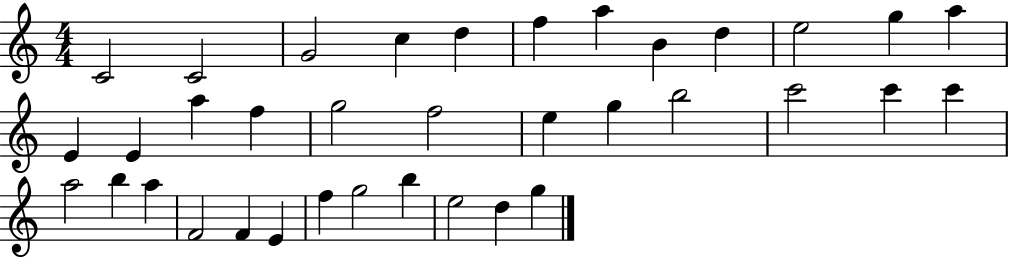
{
  \clef treble
  \numericTimeSignature
  \time 4/4
  \key c \major
  c'2 c'2 | g'2 c''4 d''4 | f''4 a''4 b'4 d''4 | e''2 g''4 a''4 | \break e'4 e'4 a''4 f''4 | g''2 f''2 | e''4 g''4 b''2 | c'''2 c'''4 c'''4 | \break a''2 b''4 a''4 | f'2 f'4 e'4 | f''4 g''2 b''4 | e''2 d''4 g''4 | \break \bar "|."
}